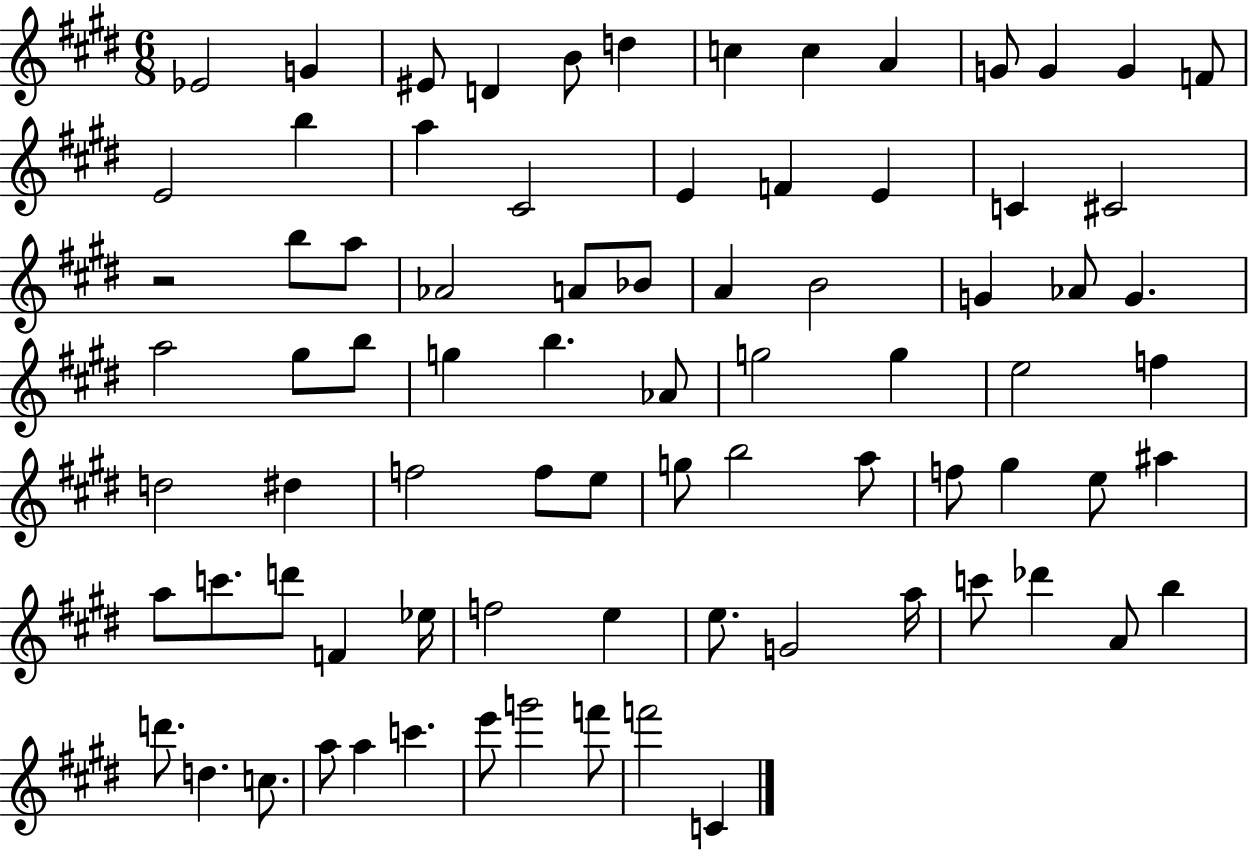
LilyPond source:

{
  \clef treble
  \numericTimeSignature
  \time 6/8
  \key e \major
  ees'2 g'4 | eis'8 d'4 b'8 d''4 | c''4 c''4 a'4 | g'8 g'4 g'4 f'8 | \break e'2 b''4 | a''4 cis'2 | e'4 f'4 e'4 | c'4 cis'2 | \break r2 b''8 a''8 | aes'2 a'8 bes'8 | a'4 b'2 | g'4 aes'8 g'4. | \break a''2 gis''8 b''8 | g''4 b''4. aes'8 | g''2 g''4 | e''2 f''4 | \break d''2 dis''4 | f''2 f''8 e''8 | g''8 b''2 a''8 | f''8 gis''4 e''8 ais''4 | \break a''8 c'''8. d'''8 f'4 ees''16 | f''2 e''4 | e''8. g'2 a''16 | c'''8 des'''4 a'8 b''4 | \break d'''8. d''4. c''8. | a''8 a''4 c'''4. | e'''8 g'''2 f'''8 | f'''2 c'4 | \break \bar "|."
}